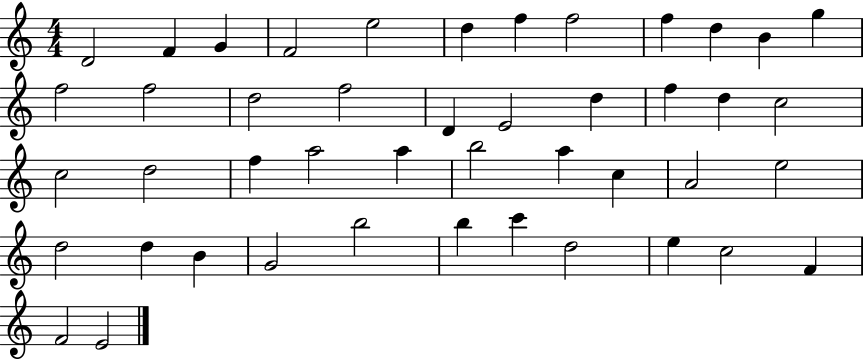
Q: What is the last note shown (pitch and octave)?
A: E4